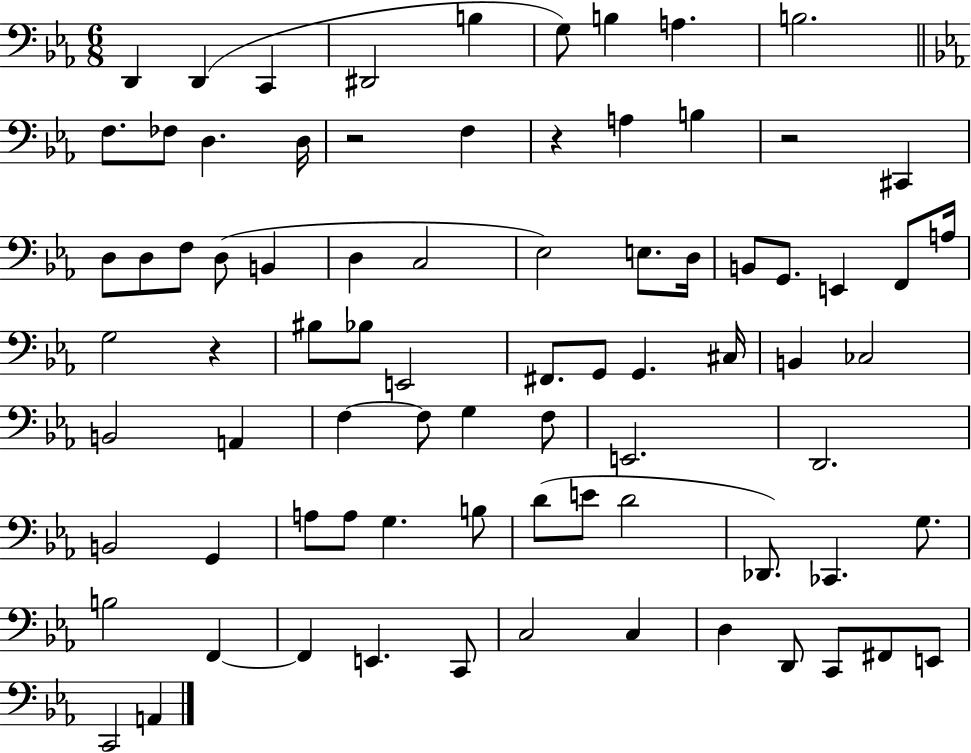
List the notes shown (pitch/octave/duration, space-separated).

D2/q D2/q C2/q D#2/h B3/q G3/e B3/q A3/q. B3/h. F3/e. Fb3/e D3/q. D3/s R/h F3/q R/q A3/q B3/q R/h C#2/q D3/e D3/e F3/e D3/e B2/q D3/q C3/h Eb3/h E3/e. D3/s B2/e G2/e. E2/q F2/e A3/s G3/h R/q B#3/e Bb3/e E2/h F#2/e. G2/e G2/q. C#3/s B2/q Cb3/h B2/h A2/q F3/q F3/e G3/q F3/e E2/h. D2/h. B2/h G2/q A3/e A3/e G3/q. B3/e D4/e E4/e D4/h Db2/e. Cb2/q. G3/e. B3/h F2/q F2/q E2/q. C2/e C3/h C3/q D3/q D2/e C2/e F#2/e E2/e C2/h A2/q